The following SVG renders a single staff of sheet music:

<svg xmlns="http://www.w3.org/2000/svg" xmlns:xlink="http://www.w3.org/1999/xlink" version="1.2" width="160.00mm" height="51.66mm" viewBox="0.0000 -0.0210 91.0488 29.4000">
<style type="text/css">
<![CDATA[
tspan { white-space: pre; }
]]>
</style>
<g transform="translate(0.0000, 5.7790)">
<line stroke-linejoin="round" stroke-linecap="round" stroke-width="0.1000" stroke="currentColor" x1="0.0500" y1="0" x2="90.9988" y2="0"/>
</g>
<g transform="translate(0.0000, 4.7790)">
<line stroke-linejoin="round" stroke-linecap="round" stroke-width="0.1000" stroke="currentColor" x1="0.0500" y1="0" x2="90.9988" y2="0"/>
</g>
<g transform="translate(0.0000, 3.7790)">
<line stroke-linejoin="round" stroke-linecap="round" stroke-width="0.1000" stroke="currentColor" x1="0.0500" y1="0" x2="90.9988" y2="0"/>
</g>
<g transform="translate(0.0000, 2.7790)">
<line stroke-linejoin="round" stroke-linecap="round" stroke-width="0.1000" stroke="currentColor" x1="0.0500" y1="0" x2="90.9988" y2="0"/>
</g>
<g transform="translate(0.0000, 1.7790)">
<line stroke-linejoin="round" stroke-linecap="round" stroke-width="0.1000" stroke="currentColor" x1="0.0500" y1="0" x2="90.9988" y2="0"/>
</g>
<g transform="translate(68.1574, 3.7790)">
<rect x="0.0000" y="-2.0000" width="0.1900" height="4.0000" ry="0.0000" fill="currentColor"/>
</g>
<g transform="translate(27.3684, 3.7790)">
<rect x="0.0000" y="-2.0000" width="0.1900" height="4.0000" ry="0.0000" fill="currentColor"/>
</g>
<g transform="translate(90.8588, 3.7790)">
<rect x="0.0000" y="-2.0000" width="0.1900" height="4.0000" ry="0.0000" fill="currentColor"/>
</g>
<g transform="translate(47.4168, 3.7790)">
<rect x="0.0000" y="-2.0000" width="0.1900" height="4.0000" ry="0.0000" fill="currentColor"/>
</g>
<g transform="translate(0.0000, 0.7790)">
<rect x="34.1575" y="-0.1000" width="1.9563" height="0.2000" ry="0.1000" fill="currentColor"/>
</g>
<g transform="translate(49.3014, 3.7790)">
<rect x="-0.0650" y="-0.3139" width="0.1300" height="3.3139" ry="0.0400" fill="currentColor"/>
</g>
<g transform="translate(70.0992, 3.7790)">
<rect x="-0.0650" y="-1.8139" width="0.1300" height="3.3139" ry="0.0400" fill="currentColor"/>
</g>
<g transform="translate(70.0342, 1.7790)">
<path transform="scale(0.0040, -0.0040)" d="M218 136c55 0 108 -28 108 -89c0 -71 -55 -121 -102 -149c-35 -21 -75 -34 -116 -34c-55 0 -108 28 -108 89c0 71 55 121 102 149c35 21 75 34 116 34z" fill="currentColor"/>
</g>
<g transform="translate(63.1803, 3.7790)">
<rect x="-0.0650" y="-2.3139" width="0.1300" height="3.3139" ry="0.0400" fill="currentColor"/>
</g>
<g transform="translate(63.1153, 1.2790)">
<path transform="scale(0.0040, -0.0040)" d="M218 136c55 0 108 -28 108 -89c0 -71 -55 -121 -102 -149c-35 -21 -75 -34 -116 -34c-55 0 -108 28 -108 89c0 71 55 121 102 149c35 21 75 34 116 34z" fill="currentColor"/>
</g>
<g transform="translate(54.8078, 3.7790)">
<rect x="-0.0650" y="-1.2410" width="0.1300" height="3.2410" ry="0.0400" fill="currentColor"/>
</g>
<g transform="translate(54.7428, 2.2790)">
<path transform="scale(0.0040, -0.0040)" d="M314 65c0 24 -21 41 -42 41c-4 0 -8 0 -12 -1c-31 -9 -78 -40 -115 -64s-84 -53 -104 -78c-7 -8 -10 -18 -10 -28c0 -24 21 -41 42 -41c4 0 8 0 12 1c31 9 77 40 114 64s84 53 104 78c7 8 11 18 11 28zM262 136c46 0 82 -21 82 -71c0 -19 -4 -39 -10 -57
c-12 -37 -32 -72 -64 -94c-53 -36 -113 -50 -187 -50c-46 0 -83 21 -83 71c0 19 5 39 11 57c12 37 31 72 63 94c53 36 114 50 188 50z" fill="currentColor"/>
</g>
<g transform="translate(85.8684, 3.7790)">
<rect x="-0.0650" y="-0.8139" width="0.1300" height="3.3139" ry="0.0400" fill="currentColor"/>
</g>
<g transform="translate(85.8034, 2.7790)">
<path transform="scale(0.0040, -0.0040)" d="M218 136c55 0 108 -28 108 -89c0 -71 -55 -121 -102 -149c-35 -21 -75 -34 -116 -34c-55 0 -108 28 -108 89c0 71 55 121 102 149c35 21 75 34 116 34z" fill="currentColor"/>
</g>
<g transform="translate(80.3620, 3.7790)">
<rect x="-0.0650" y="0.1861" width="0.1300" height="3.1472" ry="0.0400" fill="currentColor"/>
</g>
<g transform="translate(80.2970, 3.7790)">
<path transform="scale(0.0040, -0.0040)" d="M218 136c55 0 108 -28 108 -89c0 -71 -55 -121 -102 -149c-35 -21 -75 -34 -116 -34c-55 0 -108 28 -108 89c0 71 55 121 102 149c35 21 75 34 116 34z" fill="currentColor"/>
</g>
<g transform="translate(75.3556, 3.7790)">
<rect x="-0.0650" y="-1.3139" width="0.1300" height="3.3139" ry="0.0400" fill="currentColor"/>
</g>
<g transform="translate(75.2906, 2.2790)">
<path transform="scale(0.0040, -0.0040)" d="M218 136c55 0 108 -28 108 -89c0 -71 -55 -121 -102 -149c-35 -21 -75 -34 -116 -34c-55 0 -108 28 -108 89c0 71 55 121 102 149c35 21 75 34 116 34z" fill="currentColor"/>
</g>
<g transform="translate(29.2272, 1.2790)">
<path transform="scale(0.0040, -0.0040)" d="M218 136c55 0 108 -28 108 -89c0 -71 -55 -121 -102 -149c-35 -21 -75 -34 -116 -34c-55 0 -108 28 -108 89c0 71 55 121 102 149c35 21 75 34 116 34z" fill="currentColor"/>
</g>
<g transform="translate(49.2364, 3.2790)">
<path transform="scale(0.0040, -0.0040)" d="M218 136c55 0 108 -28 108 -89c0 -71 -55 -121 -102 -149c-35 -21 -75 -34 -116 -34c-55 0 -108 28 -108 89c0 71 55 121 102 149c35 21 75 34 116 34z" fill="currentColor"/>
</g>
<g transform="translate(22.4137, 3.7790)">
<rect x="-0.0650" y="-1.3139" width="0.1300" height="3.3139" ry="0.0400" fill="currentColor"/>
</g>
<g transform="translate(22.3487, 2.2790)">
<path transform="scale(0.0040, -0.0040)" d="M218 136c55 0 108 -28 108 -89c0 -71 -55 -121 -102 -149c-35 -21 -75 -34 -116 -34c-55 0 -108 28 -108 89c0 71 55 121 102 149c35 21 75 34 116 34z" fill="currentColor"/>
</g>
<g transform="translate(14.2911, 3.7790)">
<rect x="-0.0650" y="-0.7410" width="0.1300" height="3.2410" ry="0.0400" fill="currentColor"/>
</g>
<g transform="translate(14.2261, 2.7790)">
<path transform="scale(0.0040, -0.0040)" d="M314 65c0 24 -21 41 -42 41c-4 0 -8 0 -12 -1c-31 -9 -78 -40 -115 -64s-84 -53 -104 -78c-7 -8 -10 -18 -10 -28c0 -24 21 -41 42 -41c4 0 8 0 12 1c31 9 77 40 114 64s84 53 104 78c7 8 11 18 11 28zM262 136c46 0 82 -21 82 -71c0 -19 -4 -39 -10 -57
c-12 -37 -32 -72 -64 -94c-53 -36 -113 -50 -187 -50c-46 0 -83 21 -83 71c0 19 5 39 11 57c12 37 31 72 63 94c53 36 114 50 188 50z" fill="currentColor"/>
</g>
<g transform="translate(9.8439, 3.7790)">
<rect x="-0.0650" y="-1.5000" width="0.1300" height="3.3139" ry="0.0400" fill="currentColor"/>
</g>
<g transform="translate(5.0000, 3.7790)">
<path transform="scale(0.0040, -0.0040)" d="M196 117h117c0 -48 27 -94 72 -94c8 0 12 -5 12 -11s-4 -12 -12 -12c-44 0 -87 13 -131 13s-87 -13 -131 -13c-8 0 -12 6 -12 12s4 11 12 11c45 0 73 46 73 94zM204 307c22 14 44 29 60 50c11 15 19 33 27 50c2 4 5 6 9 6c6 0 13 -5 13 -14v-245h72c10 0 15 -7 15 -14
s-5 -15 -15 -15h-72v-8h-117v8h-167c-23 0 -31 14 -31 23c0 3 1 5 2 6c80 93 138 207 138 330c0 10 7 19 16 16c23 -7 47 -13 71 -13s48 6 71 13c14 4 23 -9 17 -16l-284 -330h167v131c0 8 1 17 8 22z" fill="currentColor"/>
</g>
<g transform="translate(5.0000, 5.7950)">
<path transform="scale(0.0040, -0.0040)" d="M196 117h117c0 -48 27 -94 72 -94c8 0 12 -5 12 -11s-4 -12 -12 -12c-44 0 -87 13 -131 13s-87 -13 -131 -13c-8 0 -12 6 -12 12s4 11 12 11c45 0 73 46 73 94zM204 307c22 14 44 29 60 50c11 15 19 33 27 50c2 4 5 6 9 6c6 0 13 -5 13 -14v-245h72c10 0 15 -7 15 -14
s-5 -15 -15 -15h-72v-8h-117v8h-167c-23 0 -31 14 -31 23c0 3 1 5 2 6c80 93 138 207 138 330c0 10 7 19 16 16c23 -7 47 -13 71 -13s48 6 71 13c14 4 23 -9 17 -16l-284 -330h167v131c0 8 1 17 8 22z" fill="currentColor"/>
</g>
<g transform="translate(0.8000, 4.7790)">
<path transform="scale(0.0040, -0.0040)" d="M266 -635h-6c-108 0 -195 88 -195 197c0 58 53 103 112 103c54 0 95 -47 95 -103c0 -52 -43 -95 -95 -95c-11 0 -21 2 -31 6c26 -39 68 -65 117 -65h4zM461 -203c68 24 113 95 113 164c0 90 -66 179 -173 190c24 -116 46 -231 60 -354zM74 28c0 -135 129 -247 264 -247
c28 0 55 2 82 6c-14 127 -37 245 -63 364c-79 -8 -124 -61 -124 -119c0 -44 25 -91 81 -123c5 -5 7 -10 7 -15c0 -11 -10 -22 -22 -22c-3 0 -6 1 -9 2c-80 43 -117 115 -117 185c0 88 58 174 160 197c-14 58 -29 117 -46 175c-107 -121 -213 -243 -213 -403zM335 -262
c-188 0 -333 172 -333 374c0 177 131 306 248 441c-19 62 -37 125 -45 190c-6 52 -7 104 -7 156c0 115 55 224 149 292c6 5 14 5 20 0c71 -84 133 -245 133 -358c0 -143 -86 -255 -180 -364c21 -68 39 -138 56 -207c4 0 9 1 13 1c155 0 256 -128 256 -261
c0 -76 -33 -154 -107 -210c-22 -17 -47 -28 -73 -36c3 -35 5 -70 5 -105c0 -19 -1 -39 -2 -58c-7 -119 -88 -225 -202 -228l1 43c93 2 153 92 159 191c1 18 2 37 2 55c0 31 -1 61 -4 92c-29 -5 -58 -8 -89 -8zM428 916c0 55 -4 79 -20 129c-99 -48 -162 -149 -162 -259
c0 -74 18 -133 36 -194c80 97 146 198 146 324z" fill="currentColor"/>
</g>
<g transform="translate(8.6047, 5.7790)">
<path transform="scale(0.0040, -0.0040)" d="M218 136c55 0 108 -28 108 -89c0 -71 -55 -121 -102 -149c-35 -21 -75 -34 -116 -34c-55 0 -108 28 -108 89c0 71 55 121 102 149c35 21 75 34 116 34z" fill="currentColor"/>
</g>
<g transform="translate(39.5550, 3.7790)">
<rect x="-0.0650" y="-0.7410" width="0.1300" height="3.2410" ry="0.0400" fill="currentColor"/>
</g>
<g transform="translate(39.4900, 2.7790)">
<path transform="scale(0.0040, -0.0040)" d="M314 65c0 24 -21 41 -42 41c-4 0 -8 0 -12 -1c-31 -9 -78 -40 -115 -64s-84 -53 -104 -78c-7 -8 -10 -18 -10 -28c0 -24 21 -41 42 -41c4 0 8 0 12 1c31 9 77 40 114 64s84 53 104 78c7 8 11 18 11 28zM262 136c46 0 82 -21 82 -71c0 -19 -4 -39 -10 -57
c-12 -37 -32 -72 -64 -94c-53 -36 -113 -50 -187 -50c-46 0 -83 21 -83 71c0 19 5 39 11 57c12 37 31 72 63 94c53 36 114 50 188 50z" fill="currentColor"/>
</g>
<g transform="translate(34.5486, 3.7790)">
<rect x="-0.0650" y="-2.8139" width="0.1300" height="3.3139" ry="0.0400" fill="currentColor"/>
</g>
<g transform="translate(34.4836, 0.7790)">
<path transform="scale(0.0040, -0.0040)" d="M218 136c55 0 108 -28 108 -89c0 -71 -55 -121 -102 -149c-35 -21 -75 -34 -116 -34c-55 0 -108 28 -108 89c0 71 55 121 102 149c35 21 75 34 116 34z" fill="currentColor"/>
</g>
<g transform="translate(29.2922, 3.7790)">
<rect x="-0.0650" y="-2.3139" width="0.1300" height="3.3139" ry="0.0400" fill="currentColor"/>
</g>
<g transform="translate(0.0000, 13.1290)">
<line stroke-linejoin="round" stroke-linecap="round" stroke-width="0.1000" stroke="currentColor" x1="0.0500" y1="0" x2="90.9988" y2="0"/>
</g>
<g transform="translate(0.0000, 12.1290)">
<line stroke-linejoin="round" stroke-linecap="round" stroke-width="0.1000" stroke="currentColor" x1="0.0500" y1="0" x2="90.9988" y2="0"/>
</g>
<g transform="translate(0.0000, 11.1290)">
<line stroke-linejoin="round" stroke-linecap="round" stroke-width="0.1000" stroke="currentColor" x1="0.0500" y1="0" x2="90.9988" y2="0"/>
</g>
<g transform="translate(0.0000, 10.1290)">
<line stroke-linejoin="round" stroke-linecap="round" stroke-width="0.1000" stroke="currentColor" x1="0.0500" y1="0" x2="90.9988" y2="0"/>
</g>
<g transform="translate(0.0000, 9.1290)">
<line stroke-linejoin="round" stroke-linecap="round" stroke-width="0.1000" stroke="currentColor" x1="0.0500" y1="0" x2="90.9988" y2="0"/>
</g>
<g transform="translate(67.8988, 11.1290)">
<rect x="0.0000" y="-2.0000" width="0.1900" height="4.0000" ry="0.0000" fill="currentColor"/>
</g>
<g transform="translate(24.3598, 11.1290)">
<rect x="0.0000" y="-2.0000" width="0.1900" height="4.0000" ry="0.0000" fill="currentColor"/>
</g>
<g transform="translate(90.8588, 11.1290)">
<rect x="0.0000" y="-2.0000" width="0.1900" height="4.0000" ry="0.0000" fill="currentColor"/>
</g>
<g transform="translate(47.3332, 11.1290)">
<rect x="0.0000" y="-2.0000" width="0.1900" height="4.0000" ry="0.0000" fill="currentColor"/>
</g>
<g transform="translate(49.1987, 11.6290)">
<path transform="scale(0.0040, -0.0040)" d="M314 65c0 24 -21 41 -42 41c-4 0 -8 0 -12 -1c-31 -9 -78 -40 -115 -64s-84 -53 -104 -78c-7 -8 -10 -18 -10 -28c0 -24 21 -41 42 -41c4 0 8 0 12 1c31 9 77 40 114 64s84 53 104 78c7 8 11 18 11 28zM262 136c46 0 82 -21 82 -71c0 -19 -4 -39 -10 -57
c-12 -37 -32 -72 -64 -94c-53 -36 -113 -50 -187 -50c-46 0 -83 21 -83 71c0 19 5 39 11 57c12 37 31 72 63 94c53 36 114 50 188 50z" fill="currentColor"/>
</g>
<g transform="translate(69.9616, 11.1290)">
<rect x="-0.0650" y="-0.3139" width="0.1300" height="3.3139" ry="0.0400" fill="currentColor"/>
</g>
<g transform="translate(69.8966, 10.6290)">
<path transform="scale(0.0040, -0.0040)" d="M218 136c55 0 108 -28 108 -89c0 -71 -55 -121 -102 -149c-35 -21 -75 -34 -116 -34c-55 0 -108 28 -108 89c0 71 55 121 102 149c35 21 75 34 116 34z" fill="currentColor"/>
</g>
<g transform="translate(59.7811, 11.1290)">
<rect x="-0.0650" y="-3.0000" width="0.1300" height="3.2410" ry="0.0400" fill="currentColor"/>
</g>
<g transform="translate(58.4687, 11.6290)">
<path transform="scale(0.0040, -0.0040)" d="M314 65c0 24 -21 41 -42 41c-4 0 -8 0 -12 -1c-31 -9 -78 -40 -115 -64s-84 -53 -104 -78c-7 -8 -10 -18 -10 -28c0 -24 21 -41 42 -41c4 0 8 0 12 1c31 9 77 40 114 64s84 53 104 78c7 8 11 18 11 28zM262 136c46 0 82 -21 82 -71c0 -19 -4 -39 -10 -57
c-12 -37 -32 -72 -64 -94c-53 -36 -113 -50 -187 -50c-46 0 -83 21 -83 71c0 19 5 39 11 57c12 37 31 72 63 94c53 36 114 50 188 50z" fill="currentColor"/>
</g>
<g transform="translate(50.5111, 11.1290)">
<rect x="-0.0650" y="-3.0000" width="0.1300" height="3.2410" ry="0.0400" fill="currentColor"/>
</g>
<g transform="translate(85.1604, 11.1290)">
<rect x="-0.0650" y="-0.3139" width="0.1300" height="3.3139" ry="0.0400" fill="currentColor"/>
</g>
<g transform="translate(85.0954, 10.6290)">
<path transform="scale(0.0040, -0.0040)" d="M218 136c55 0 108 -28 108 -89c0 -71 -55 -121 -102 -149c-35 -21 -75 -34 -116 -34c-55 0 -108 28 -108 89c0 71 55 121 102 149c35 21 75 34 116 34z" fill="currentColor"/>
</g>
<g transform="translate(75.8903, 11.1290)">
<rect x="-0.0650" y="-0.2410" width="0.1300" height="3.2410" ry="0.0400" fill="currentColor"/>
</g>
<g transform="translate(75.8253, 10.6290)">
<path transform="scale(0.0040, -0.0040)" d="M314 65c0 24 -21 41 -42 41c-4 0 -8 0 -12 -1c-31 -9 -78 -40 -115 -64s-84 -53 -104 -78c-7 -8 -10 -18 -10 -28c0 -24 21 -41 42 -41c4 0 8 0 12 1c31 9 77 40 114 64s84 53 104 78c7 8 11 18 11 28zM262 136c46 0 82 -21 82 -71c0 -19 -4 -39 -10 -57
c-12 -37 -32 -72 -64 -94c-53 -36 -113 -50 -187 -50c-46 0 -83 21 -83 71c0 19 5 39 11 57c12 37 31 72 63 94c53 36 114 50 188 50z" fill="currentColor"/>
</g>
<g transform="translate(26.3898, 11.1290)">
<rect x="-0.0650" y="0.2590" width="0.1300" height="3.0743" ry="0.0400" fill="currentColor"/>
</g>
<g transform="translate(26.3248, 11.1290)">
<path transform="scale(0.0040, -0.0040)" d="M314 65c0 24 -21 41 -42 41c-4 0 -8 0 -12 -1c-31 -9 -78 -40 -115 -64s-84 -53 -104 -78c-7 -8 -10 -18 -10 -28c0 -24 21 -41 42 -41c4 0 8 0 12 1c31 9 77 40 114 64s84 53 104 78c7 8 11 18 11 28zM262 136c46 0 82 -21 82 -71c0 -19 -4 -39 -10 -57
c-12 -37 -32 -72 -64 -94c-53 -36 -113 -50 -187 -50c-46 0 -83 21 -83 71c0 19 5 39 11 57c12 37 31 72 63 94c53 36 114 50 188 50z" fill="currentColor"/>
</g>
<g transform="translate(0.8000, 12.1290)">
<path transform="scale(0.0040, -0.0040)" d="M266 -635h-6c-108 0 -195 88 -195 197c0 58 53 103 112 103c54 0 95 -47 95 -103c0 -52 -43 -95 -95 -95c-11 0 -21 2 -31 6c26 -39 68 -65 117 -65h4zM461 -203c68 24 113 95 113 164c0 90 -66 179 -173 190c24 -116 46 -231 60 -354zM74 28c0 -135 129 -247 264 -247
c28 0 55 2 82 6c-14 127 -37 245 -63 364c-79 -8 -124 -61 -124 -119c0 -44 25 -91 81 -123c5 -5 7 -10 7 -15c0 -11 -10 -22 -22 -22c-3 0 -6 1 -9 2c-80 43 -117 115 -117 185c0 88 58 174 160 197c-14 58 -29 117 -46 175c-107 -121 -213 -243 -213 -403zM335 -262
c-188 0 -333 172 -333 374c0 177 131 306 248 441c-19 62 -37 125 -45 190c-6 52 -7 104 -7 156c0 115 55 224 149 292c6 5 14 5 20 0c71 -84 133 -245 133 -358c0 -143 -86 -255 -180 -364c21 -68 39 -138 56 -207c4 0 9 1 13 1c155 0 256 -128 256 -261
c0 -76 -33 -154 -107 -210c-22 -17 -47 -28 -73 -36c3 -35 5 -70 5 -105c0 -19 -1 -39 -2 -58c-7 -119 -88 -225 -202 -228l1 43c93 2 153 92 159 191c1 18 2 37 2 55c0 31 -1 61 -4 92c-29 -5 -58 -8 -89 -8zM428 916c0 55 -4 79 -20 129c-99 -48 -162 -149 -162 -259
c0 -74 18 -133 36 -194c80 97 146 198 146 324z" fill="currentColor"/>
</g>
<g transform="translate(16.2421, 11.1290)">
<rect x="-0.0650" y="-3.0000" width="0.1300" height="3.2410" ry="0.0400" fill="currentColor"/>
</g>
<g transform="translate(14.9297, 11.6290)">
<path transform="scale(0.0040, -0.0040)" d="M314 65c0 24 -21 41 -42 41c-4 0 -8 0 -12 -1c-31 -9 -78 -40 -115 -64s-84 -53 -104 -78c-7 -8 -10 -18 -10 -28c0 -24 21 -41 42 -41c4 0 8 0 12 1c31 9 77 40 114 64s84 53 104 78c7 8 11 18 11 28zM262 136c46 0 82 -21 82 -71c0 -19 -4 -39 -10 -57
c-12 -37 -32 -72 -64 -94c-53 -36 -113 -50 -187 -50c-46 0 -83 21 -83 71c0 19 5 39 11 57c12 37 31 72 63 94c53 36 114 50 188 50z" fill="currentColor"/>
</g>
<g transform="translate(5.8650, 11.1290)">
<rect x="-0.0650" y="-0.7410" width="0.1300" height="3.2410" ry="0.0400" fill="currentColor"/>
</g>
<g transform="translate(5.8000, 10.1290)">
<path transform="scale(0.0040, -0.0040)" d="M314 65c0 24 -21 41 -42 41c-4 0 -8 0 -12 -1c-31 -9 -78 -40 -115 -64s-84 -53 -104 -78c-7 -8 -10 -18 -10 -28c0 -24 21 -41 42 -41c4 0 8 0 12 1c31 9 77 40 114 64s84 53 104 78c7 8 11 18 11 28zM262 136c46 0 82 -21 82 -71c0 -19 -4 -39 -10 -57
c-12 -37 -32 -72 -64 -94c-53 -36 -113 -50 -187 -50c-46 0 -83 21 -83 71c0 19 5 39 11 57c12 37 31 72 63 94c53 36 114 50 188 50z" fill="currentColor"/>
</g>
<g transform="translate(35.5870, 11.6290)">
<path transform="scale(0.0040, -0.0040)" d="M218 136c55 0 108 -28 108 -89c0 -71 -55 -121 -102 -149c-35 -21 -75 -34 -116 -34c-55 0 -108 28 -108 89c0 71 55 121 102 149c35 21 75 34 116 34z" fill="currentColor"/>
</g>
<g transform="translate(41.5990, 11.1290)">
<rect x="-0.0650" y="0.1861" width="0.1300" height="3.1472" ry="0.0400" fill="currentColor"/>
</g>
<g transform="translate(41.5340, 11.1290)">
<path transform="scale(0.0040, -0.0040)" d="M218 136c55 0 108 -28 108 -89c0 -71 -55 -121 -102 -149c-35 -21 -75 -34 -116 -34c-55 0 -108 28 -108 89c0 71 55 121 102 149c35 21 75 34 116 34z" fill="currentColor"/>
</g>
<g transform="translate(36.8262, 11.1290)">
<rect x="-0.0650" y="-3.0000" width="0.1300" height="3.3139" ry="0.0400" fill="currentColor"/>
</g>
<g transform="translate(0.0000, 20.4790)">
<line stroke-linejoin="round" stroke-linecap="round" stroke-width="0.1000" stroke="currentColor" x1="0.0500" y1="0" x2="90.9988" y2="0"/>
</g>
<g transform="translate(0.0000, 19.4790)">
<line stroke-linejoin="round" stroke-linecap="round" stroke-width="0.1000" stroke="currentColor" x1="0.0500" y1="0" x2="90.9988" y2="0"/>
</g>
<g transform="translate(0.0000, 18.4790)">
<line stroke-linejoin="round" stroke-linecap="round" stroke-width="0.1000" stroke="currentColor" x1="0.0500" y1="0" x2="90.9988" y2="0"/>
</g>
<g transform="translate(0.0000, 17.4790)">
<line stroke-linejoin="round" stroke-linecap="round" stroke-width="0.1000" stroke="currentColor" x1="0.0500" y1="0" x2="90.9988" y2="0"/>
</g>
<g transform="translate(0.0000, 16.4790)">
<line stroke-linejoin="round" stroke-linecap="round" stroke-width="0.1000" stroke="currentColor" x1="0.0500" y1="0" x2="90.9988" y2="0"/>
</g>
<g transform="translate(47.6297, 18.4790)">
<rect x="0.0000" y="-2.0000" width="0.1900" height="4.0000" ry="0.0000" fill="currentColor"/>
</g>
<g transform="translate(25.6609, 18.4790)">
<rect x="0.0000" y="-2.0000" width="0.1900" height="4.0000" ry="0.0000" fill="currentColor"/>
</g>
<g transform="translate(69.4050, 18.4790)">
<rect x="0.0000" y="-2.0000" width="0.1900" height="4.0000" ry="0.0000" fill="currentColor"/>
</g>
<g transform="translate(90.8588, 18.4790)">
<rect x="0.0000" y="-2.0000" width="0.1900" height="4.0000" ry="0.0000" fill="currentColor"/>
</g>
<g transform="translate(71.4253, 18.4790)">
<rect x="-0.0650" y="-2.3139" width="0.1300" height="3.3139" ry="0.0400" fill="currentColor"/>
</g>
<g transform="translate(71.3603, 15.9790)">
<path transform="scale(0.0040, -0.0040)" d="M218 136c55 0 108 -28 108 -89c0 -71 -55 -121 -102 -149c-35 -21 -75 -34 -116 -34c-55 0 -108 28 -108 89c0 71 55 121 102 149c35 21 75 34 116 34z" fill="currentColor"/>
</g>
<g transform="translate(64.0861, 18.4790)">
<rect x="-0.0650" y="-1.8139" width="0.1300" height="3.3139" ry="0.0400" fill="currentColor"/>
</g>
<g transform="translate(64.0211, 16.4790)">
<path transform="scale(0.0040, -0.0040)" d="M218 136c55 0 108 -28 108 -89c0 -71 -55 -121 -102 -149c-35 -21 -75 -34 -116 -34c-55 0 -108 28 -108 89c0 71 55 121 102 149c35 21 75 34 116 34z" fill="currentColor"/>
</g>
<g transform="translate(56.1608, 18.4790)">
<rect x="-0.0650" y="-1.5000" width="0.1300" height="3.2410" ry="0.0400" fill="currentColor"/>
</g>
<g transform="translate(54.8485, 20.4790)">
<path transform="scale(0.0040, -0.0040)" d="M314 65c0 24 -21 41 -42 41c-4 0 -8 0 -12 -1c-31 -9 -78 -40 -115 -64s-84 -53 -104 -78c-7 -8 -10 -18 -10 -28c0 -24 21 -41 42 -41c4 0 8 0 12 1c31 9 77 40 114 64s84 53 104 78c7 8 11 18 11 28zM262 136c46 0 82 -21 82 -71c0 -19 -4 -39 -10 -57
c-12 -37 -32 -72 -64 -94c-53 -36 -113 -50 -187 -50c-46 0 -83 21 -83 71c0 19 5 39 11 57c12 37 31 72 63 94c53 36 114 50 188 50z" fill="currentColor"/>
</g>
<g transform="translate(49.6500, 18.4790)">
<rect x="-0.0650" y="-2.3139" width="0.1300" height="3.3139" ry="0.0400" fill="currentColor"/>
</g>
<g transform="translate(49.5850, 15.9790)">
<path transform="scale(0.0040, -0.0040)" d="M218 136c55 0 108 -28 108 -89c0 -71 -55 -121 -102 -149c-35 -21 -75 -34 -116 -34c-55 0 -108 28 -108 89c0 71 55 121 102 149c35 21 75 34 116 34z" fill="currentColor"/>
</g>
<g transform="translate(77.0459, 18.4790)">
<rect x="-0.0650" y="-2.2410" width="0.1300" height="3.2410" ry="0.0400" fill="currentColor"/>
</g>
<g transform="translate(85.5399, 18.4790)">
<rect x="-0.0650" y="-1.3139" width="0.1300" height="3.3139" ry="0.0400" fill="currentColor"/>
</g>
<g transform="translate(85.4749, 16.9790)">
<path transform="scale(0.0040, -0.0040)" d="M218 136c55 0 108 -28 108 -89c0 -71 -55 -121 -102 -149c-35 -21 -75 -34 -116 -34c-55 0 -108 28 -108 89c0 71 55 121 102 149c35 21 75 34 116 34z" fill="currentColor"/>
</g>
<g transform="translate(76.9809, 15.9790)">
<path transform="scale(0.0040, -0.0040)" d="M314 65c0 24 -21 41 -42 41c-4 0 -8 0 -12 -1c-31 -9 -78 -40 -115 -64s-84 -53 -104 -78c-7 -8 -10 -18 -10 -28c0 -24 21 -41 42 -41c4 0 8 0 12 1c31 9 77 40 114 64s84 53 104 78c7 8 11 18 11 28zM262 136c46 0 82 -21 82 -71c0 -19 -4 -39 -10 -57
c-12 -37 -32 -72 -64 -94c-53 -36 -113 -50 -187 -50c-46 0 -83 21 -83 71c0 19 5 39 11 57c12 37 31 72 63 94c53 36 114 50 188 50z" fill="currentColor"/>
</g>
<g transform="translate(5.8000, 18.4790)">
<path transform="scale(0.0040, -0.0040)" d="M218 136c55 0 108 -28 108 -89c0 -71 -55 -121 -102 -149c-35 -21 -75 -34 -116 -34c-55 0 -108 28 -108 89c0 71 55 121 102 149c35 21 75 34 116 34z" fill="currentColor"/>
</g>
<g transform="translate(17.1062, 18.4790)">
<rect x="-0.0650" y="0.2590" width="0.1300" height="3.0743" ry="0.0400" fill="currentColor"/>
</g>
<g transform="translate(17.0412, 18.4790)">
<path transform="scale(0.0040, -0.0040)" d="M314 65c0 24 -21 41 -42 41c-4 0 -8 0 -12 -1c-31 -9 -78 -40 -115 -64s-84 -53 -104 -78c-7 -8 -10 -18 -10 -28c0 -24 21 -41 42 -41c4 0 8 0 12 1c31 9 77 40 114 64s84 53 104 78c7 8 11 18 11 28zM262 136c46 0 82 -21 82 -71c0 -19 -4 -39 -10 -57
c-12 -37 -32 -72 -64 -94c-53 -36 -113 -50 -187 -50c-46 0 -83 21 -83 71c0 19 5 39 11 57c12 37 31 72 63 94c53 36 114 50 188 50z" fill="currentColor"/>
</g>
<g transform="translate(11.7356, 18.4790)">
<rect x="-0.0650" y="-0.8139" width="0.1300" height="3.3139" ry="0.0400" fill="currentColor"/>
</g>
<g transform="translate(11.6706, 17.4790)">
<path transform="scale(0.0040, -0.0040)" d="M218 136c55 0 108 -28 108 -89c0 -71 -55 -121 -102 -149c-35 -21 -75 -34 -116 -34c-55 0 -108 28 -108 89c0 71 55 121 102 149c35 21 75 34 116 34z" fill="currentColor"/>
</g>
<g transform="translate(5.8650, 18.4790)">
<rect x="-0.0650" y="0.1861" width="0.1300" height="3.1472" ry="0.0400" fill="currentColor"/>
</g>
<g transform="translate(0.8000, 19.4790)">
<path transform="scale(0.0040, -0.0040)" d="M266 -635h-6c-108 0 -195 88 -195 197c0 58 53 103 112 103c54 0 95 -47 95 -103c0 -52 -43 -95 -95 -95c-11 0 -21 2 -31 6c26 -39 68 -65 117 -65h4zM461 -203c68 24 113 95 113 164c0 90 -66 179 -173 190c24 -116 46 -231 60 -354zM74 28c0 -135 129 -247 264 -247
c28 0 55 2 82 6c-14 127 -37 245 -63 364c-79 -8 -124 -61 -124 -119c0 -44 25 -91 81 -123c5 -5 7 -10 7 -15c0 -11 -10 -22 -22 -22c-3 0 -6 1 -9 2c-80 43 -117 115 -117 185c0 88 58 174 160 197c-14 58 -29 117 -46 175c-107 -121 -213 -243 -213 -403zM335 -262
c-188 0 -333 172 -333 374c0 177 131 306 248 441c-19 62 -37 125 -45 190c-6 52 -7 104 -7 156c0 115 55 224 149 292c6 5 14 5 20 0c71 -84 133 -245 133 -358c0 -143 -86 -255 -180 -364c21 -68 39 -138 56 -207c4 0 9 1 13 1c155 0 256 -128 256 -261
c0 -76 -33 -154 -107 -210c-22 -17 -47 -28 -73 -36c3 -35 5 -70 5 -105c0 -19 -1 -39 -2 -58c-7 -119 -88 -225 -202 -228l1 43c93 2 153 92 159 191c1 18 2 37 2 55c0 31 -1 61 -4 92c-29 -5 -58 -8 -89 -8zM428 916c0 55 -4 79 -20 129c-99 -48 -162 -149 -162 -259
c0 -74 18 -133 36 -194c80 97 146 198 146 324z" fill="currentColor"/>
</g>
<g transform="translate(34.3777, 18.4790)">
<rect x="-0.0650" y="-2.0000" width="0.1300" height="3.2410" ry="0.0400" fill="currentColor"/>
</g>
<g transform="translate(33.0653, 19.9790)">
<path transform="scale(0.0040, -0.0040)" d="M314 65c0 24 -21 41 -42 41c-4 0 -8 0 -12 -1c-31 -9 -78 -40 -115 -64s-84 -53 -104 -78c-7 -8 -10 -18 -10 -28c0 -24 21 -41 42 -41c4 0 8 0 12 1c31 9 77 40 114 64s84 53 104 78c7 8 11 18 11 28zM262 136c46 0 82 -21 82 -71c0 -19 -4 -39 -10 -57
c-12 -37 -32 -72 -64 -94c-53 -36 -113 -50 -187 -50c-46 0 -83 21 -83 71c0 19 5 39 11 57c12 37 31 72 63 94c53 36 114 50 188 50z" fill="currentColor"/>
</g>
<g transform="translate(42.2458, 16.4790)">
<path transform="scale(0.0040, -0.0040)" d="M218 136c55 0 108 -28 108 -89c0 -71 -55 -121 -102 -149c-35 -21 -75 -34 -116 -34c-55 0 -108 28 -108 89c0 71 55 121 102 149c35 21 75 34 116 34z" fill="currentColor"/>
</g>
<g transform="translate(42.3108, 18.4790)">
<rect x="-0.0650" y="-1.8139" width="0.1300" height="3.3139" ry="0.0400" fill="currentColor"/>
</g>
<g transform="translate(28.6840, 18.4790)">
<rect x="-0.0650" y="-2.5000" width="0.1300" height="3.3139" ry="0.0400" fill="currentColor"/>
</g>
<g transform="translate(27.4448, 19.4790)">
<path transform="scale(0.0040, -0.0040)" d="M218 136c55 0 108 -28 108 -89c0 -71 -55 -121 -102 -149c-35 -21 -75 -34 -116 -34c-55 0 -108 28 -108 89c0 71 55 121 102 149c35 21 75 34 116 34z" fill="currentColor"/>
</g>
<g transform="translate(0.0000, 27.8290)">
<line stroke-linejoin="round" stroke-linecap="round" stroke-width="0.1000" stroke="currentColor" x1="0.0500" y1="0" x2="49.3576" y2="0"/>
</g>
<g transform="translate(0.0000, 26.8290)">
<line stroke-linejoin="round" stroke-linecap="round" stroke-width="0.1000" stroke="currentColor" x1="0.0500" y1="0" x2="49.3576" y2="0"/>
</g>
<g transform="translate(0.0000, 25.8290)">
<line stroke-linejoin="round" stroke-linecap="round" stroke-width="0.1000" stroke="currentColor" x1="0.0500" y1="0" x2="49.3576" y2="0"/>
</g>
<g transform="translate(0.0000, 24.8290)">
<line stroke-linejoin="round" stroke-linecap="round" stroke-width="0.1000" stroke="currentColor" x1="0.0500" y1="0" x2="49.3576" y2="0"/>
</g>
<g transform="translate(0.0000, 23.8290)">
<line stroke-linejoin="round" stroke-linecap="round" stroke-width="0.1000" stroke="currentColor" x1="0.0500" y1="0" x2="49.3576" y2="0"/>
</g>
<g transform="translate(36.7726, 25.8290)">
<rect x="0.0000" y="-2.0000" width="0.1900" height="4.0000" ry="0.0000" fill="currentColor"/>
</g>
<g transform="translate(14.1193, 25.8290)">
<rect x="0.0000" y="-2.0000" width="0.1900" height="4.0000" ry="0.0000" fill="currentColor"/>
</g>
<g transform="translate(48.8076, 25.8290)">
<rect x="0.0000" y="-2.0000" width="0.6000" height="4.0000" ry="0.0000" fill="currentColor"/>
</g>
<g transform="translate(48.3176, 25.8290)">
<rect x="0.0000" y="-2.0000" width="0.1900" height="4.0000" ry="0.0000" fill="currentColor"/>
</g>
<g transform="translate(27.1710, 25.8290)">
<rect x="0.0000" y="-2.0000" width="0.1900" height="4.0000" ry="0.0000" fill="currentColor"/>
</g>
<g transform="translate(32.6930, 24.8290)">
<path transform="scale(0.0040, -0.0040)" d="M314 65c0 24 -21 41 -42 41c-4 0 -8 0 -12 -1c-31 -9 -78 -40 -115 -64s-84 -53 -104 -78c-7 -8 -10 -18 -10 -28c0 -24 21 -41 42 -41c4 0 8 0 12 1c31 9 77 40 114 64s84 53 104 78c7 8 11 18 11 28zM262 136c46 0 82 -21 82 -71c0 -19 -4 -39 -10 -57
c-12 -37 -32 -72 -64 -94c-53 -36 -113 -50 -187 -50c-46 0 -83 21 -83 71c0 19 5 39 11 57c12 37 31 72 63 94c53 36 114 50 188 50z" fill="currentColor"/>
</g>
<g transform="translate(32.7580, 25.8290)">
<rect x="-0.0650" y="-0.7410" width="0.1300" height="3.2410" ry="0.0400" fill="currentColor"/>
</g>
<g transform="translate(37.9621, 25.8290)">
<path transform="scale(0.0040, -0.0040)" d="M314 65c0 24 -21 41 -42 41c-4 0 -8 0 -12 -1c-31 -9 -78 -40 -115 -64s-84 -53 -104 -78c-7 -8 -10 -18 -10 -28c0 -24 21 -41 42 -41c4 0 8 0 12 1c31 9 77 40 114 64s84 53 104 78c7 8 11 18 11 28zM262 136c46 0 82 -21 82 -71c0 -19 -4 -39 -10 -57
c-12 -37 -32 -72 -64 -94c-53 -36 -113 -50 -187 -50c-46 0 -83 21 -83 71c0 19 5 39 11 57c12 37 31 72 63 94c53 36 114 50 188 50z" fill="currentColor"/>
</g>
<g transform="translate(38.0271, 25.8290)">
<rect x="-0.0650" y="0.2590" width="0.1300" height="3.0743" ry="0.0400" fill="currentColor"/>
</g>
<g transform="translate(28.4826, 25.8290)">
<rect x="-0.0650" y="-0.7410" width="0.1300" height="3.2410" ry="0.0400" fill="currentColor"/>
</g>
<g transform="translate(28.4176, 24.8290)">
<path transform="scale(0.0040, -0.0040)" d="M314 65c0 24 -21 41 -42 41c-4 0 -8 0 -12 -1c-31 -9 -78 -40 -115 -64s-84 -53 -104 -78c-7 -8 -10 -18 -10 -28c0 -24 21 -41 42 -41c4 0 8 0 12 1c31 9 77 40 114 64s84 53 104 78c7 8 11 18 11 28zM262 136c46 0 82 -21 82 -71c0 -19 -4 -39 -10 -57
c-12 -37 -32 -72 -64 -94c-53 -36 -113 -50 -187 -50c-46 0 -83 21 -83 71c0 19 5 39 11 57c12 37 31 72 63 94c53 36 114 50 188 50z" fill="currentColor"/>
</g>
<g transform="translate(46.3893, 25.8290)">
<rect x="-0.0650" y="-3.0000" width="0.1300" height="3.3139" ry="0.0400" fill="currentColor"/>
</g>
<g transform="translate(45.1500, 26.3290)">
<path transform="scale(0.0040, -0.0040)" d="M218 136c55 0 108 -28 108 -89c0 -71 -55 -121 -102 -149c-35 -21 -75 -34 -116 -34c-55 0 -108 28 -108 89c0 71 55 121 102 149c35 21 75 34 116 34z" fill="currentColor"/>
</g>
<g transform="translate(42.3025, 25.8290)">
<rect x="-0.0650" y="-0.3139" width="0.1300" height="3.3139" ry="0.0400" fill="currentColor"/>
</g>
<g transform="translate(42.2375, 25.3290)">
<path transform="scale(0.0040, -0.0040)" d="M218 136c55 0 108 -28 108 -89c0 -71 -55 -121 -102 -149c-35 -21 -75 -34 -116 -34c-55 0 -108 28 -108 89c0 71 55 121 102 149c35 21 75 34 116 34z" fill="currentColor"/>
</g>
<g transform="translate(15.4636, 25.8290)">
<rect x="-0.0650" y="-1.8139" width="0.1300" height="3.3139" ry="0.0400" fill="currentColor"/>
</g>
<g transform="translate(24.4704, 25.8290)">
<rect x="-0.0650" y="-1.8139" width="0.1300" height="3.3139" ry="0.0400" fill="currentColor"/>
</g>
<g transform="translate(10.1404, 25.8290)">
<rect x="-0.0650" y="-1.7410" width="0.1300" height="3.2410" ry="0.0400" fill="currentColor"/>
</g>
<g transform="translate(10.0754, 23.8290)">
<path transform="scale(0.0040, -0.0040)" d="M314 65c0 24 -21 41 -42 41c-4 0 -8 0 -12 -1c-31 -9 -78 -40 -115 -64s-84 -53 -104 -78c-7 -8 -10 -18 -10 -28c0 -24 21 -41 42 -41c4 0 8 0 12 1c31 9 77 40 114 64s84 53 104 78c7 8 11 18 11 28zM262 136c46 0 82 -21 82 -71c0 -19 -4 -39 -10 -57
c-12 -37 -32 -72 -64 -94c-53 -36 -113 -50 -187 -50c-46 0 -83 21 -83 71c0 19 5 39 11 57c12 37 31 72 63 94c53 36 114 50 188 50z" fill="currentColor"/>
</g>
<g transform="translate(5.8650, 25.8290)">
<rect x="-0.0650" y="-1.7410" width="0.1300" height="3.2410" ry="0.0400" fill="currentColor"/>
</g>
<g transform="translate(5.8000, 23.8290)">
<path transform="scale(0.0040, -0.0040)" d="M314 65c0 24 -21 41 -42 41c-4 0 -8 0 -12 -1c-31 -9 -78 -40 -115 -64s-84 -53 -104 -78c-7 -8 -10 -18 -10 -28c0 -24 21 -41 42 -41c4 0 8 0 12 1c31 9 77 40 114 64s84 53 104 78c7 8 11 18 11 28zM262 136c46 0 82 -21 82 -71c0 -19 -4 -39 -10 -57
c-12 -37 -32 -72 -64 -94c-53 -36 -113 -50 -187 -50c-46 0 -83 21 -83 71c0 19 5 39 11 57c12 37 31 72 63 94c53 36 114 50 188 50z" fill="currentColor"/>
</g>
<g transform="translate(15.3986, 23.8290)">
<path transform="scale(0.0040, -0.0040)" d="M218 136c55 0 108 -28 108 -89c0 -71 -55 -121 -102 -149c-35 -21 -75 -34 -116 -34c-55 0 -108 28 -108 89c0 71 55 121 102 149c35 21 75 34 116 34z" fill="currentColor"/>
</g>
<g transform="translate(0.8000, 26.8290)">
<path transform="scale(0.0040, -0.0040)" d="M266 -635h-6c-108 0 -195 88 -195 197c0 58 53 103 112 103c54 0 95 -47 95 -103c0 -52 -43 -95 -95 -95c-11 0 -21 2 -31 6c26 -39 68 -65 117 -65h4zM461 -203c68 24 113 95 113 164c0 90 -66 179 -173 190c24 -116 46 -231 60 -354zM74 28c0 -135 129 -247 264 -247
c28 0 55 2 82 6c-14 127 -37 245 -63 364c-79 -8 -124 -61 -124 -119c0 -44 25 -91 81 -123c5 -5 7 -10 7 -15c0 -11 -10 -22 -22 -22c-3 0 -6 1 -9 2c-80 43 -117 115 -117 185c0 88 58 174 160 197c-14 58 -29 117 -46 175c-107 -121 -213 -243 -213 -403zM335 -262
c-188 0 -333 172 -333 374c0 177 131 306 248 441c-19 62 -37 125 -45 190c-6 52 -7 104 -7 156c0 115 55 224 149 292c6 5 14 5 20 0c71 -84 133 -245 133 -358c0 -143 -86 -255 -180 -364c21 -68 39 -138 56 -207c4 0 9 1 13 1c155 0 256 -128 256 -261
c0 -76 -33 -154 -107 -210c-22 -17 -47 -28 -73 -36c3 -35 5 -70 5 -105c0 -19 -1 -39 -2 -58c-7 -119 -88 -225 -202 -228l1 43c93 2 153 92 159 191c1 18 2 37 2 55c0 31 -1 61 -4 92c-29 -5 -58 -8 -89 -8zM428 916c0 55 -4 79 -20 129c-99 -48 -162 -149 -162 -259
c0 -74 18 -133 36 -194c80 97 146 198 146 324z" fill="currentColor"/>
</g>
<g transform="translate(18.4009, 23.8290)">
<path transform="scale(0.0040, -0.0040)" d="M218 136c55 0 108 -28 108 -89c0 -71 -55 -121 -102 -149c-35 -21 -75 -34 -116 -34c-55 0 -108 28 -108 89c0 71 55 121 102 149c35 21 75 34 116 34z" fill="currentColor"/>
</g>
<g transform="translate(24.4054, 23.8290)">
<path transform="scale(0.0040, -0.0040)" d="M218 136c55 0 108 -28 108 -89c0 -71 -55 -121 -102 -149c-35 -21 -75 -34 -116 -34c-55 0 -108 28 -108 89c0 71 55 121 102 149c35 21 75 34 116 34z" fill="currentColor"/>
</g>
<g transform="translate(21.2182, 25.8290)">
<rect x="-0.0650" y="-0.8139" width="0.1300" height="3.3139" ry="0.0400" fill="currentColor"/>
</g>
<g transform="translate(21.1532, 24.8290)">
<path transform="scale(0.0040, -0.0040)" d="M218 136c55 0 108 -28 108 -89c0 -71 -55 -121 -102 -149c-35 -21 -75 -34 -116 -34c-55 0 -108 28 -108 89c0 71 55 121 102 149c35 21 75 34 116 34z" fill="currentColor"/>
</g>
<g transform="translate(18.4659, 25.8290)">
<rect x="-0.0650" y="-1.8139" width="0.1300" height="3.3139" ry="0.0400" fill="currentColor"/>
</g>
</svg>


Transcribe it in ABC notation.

X:1
T:
M:4/4
L:1/8
K:C
E2 d4 e2 | g2 a2 d4 | c2 e4 g2 | f2 e2 B2 d2 |
d4 A4 | B4 A2 B2 | A4 A4 | c2 c4 c2 |
B2 d2 B4 | G2 F4 f2 | g2 E4 f2 | g2 g4 e2 |
f4 f4 | f2 f2 d2 f2 | d4 d4 | B4 c2 A2 |]